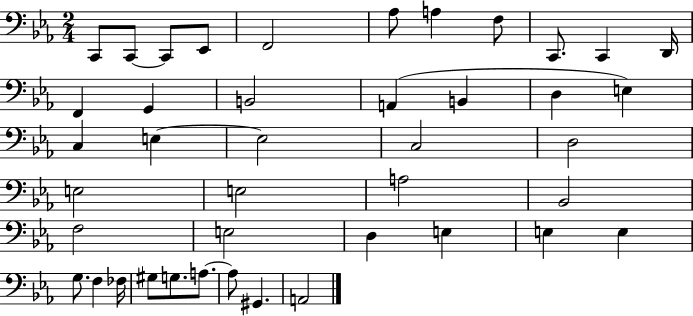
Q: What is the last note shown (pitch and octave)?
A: A2